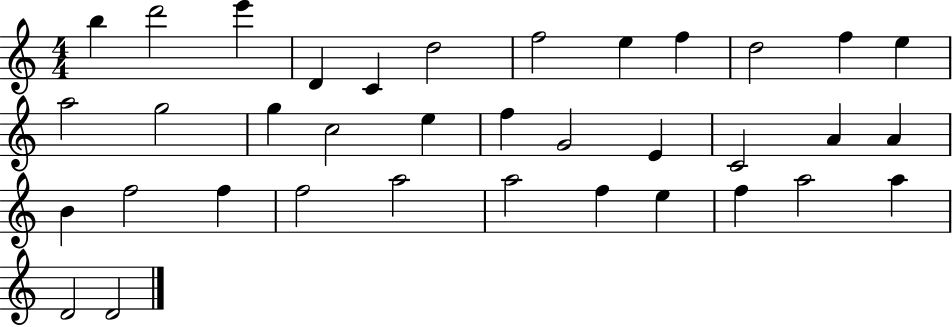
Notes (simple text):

B5/q D6/h E6/q D4/q C4/q D5/h F5/h E5/q F5/q D5/h F5/q E5/q A5/h G5/h G5/q C5/h E5/q F5/q G4/h E4/q C4/h A4/q A4/q B4/q F5/h F5/q F5/h A5/h A5/h F5/q E5/q F5/q A5/h A5/q D4/h D4/h